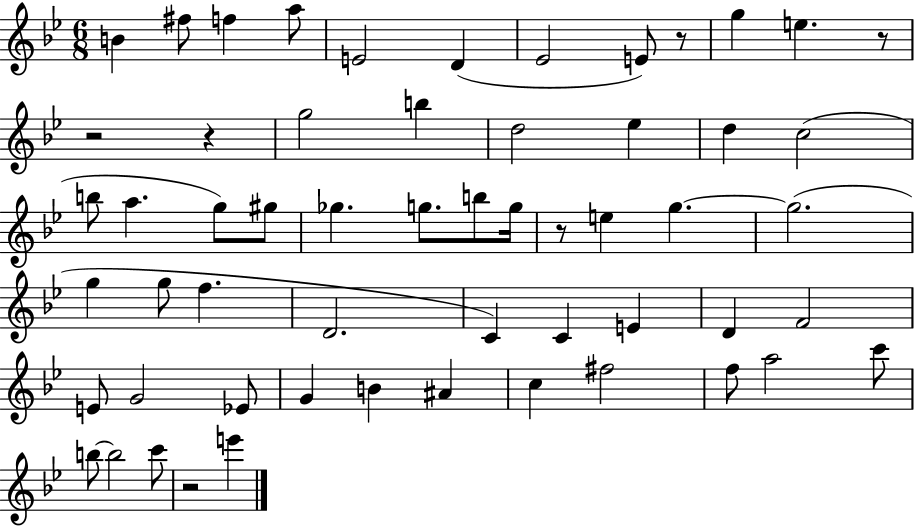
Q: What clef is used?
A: treble